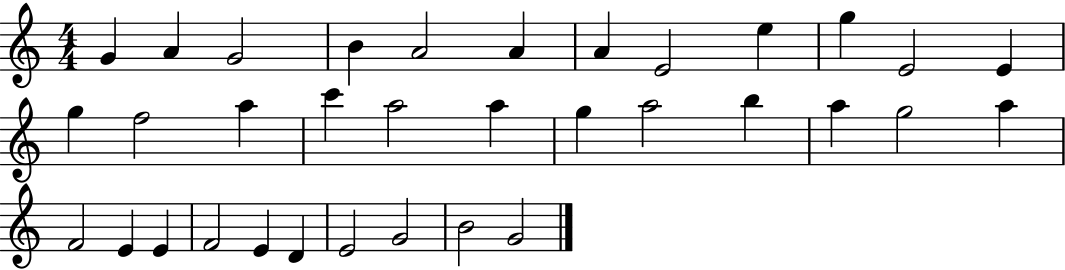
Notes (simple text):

G4/q A4/q G4/h B4/q A4/h A4/q A4/q E4/h E5/q G5/q E4/h E4/q G5/q F5/h A5/q C6/q A5/h A5/q G5/q A5/h B5/q A5/q G5/h A5/q F4/h E4/q E4/q F4/h E4/q D4/q E4/h G4/h B4/h G4/h